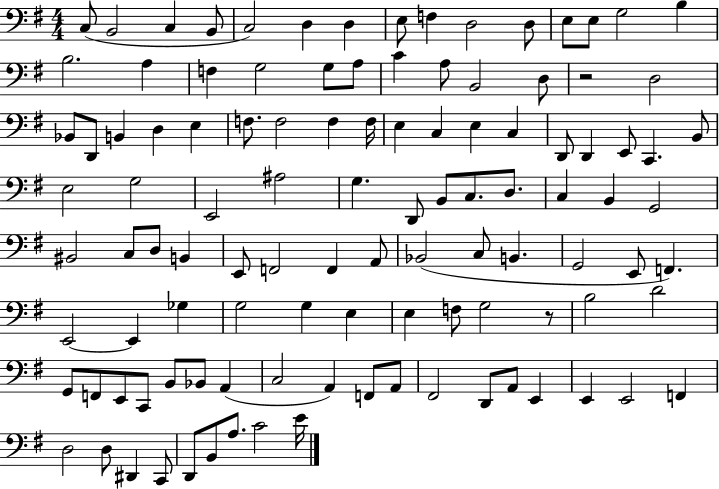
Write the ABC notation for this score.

X:1
T:
M:4/4
L:1/8
K:G clef=bass
(C, B,,4 C,2 B,, | C,4) D,2 D,2 | E, =F,2 D,4 D, | E, E, G,4 B,2 |
B,6 A,2 | =F,2 G,4 G, A, | C2 A, B,,4 D, | z4 D,4 |
_B,, D,, =B,,2 D,2 E,2 | =F,3/2 =F,4 =F,2 =F,/2 | E,2 C,2 E,2 C,2 | D,, D,,2 E,, C,,3 B,, |
E,4 G,4 | E,,4 ^A,4 | G,3 D,, B,, C,3/2 D,3/2 | C,2 B,,2 G,,4 |
^B,,4 C, D, =B,,2 | E,, =F,,4 =F,,2 A,, | (_B,,4 C, =B,,3 | G,,4 E,, =F,,3) |
E,,4- E,,2 _G,2 | G,4 G,2 E,2 | E,2 =F, G,4 z | B,4 D4 |
G,, =F,, E,, C,, B,, _B,, (A,,2 | C,4 A,,2) =F,, A,, | F,,4 D,, A,, E,,2 | E,,2 E,,4 =F,,2 |
D,4 D, ^D,,2 C,, | D,, B,, A,3/2 C4 E/2 |]